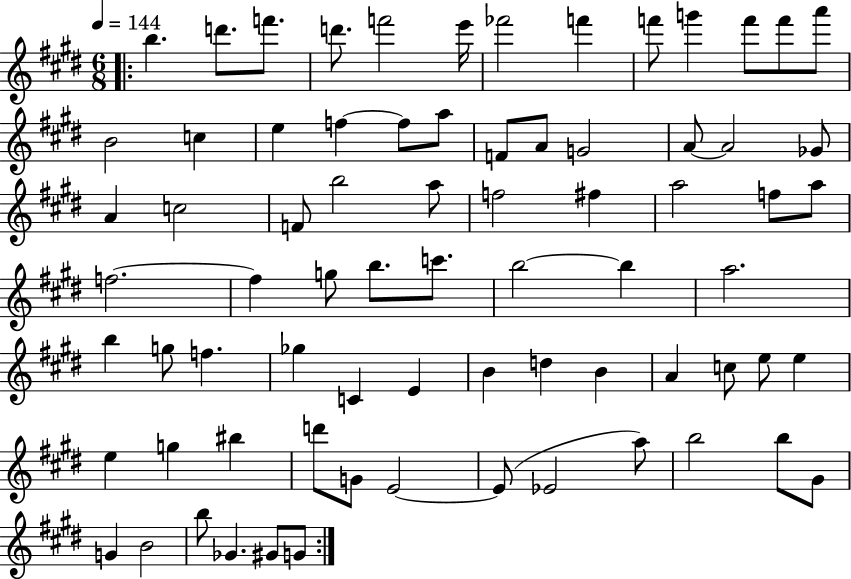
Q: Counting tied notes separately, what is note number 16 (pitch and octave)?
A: E5